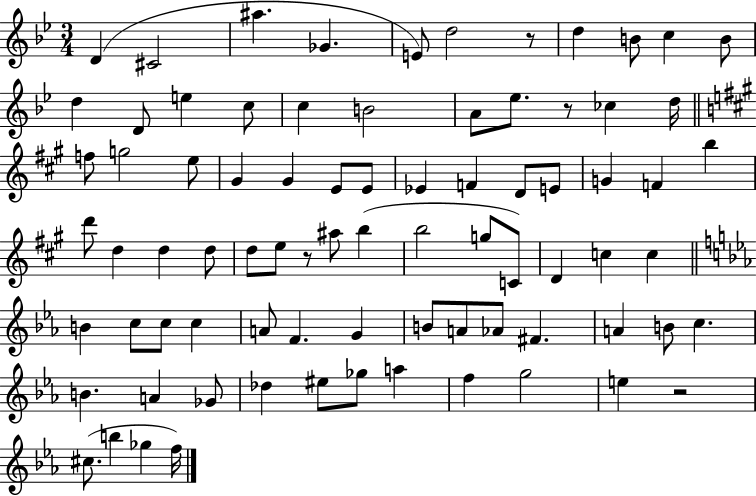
D4/q C#4/h A#5/q. Gb4/q. E4/e D5/h R/e D5/q B4/e C5/q B4/e D5/q D4/e E5/q C5/e C5/q B4/h A4/e Eb5/e. R/e Cb5/q D5/s F5/e G5/h E5/e G#4/q G#4/q E4/e E4/e Eb4/q F4/q D4/e E4/e G4/q F4/q B5/q D6/e D5/q D5/q D5/e D5/e E5/e R/e A#5/e B5/q B5/h G5/e C4/e D4/q C5/q C5/q B4/q C5/e C5/e C5/q A4/e F4/q. G4/q B4/e A4/e Ab4/e F#4/q. A4/q B4/e C5/q. B4/q. A4/q Gb4/e Db5/q E#5/e Gb5/e A5/q F5/q G5/h E5/q R/h C#5/e. B5/q Gb5/q F5/s